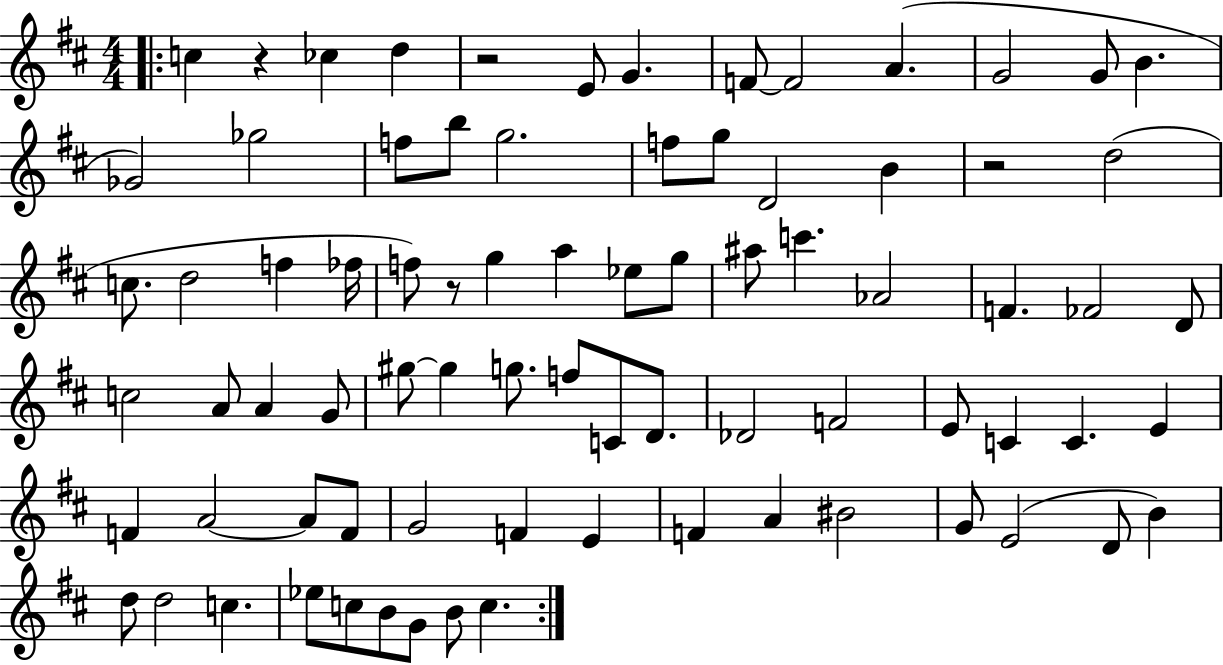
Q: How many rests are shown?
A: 4